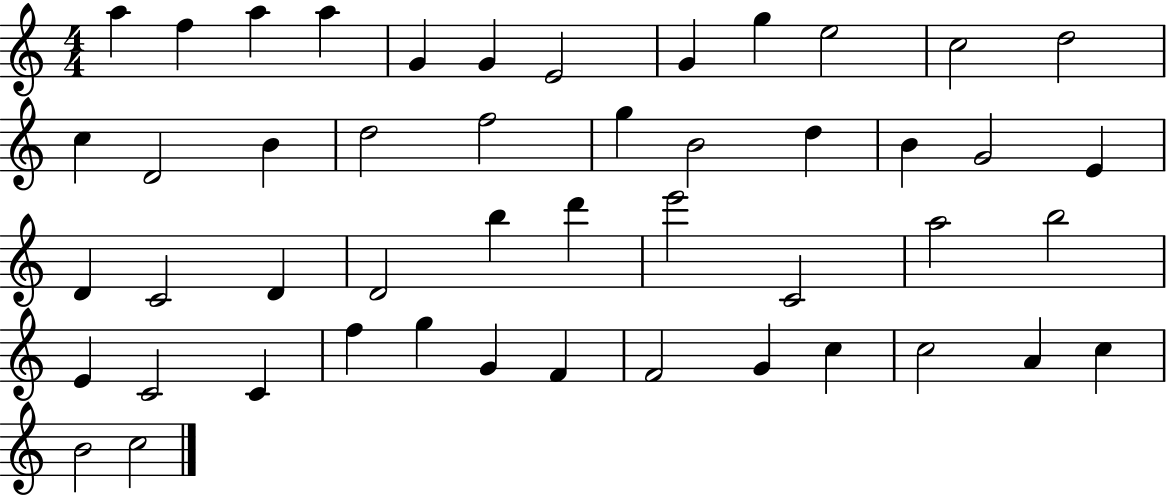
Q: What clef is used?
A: treble